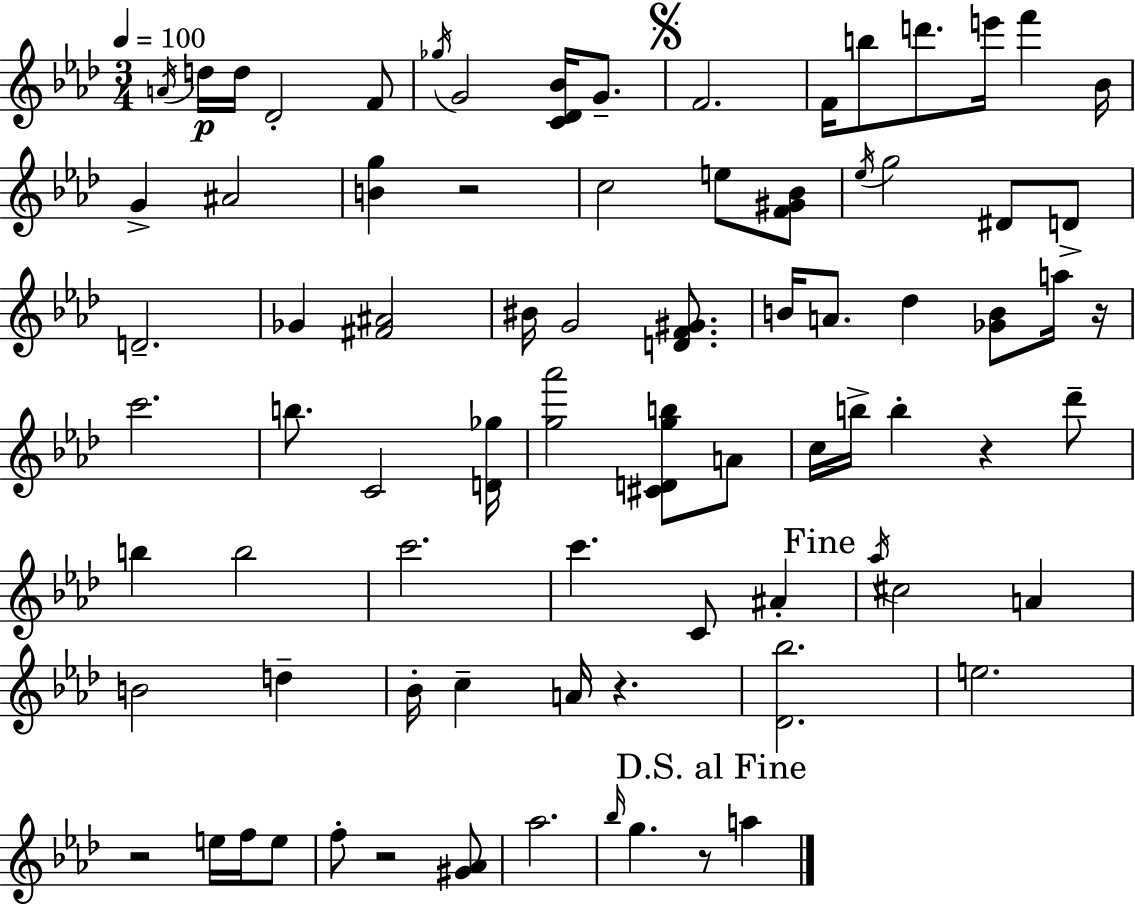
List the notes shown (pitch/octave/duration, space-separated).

{A4/s} D5/s D5/s Db4/h F4/e {Gb5/s} G4/h [C4,Db4,Bb4]/s G4/e. F4/h. F4/s B5/e D6/e. E6/s F6/q Bb4/s G4/q A#4/h [B4,G5]/q R/h C5/h E5/e [F4,G#4,Bb4]/e {Eb5/s} G5/h D#4/e D4/e D4/h. Gb4/q [F#4,A#4]/h B#4/s G4/h [D4,F4,G#4]/e. B4/s A4/e. Db5/q [Gb4,B4]/e A5/s R/s C6/h. B5/e. C4/h [D4,Gb5]/s [G5,Ab6]/h [C#4,D4,G5,B5]/e A4/e C5/s B5/s B5/q R/q Db6/e B5/q B5/h C6/h. C6/q. C4/e A#4/q {Ab5/s} C#5/h A4/q B4/h D5/q Bb4/s C5/q A4/s R/q. [Db4,Bb5]/h. E5/h. R/h E5/s F5/s E5/e F5/e R/h [G#4,Ab4]/e Ab5/h. {Bb5/s} G5/q. R/e A5/q